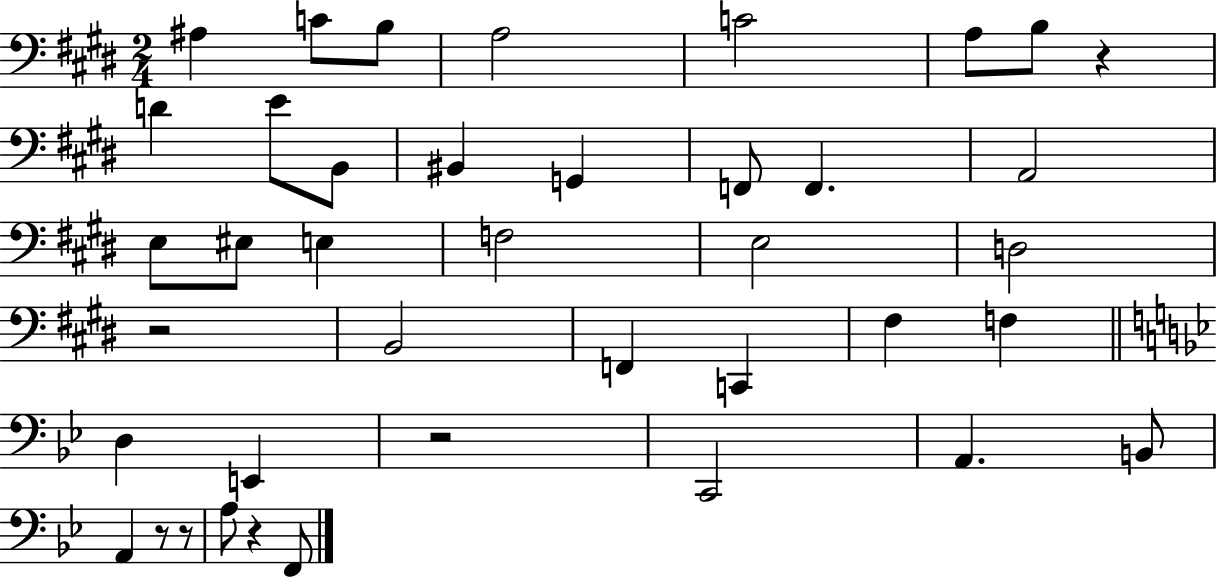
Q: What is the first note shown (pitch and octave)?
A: A#3